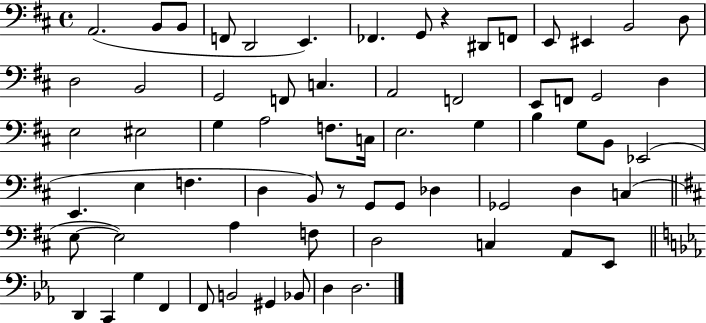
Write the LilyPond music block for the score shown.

{
  \clef bass
  \time 4/4
  \defaultTimeSignature
  \key d \major
  a,2.( b,8 b,8 | f,8 d,2 e,4.) | fes,4. g,8 r4 dis,8 f,8 | e,8 eis,4 b,2 d8 | \break d2 b,2 | g,2 f,8 c4. | a,2 f,2 | e,8 f,8 g,2 d4 | \break e2 eis2 | g4 a2 f8. c16 | e2. g4 | b4 g8 b,8 ees,2( | \break e,4. e4 f4. | d4 b,8) r8 g,8 g,8 des4 | ges,2 d4 c4( | \bar "||" \break \key d \major e8~ e2) a4 f8 | d2 c4 a,8 e,8 | \bar "||" \break \key ees \major d,4 c,4 g4 f,4 | f,8 b,2 gis,4 bes,8 | d4 d2. | \bar "|."
}